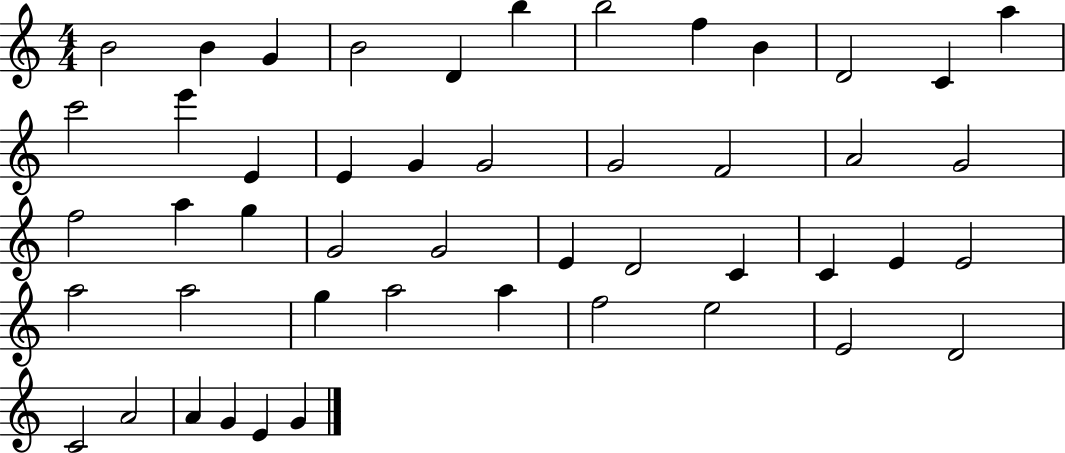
{
  \clef treble
  \numericTimeSignature
  \time 4/4
  \key c \major
  b'2 b'4 g'4 | b'2 d'4 b''4 | b''2 f''4 b'4 | d'2 c'4 a''4 | \break c'''2 e'''4 e'4 | e'4 g'4 g'2 | g'2 f'2 | a'2 g'2 | \break f''2 a''4 g''4 | g'2 g'2 | e'4 d'2 c'4 | c'4 e'4 e'2 | \break a''2 a''2 | g''4 a''2 a''4 | f''2 e''2 | e'2 d'2 | \break c'2 a'2 | a'4 g'4 e'4 g'4 | \bar "|."
}